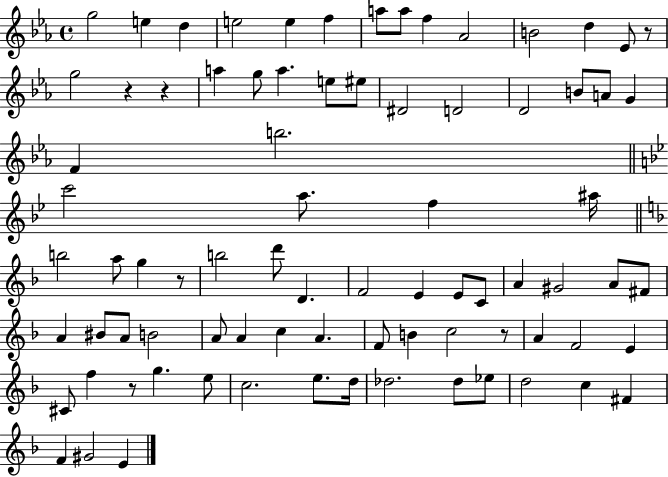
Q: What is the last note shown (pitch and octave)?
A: E4